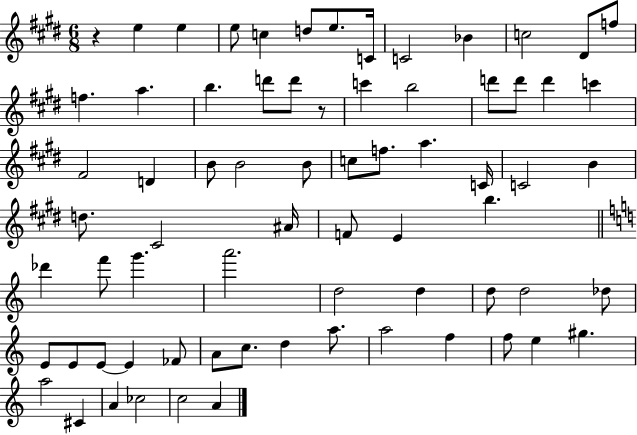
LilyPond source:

{
  \clef treble
  \numericTimeSignature
  \time 6/8
  \key e \major
  r4 e''4 e''4 | e''8 c''4 d''8 e''8. c'16 | c'2 bes'4 | c''2 dis'8 f''8 | \break f''4. a''4. | b''4. d'''8 d'''8 r8 | c'''4 b''2 | d'''8 d'''8 d'''4 c'''4 | \break fis'2 d'4 | b'8 b'2 b'8 | c''8 f''8. a''4. c'16 | c'2 b'4 | \break d''8. cis'2 ais'16 | f'8 e'4 b''4. | \bar "||" \break \key c \major des'''4 f'''8 g'''4. | a'''2. | d''2 d''4 | d''8 d''2 des''8 | \break e'8 e'8 e'8~ e'4 fes'8 | a'8 c''8. d''4 a''8. | a''2 f''4 | f''8 e''4 gis''4. | \break a''2 cis'4 | a'4 ces''2 | c''2 a'4 | \bar "|."
}